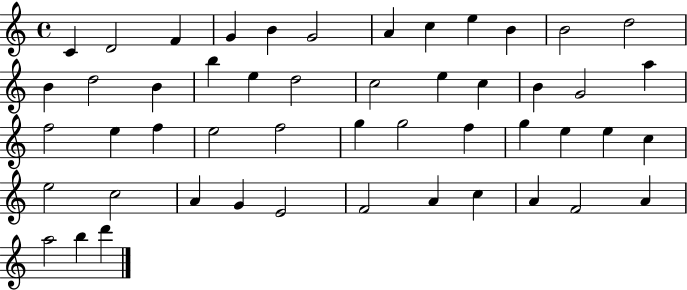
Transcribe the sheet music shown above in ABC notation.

X:1
T:
M:C
L:1/8
K:C
C2 D4 F2 | G2 B2 G4 | A2 c2 e2 B2 | B4 d4 |
B2 d4 B2 | b2 e2 d4 | c4 e2 c2 | B2 G4 a2 |
f4 e2 f2 | e4 f4 | g2 g4 f2 | g2 e2 e2 c2 |
e4 c4 | A2 G2 E4 | F4 A2 c2 | A2 F4 A2 |
a4 b2 d'2 |]